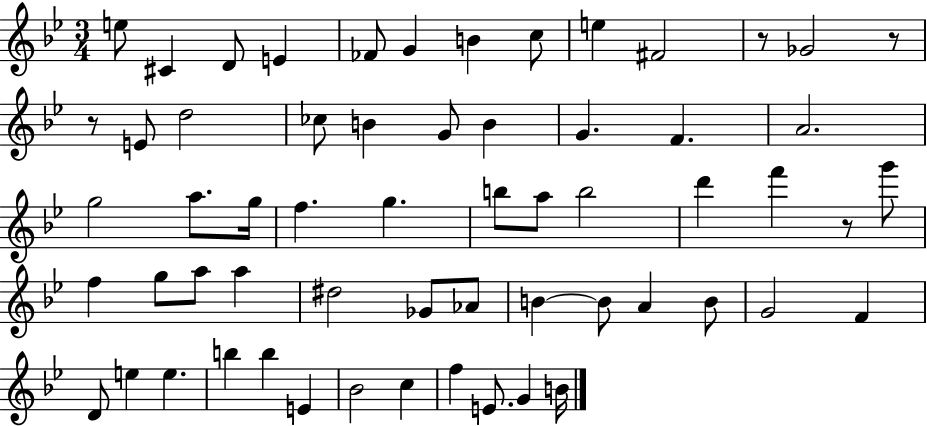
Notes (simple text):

E5/e C#4/q D4/e E4/q Fb4/e G4/q B4/q C5/e E5/q F#4/h R/e Gb4/h R/e R/e E4/e D5/h Cb5/e B4/q G4/e B4/q G4/q. F4/q. A4/h. G5/h A5/e. G5/s F5/q. G5/q. B5/e A5/e B5/h D6/q F6/q R/e G6/e F5/q G5/e A5/e A5/q D#5/h Gb4/e Ab4/e B4/q B4/e A4/q B4/e G4/h F4/q D4/e E5/q E5/q. B5/q B5/q E4/q Bb4/h C5/q F5/q E4/e. G4/q B4/s